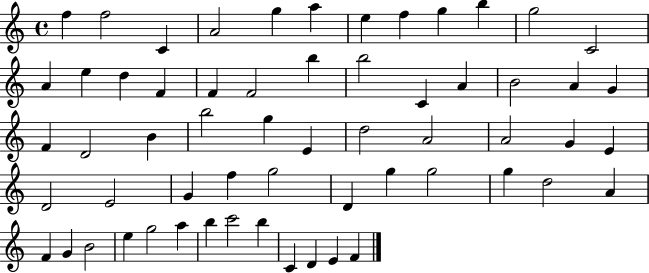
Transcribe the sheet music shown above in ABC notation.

X:1
T:
M:C
L:1/8
K:C
f2 f4 C2 | A4 g2 a2 | e2 f2 g2 b2 | g4 C4 |
A2 e2 d2 F2 | F2 F4 b2 | b4 C2 A2 | B4 A2 G2 |
F2 D4 B2 | b4 g2 E2 | d4 A4 | A4 G2 E2 |
D4 E4 | G2 f2 g4 | D2 g2 g4 | g2 d4 A2 |
F2 G2 B4 | e2 g4 a2 | b2 c'4 b2 | C2 D2 E2 F2 |]